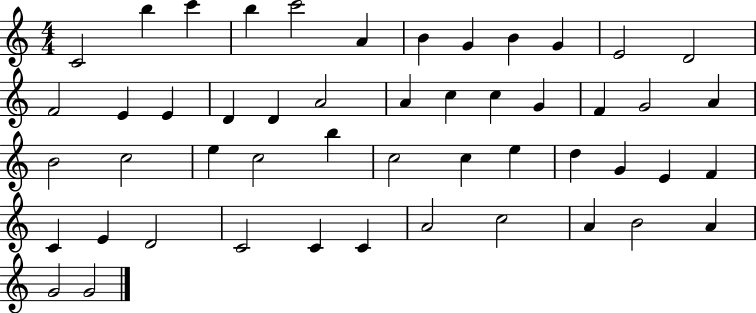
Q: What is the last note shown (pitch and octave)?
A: G4